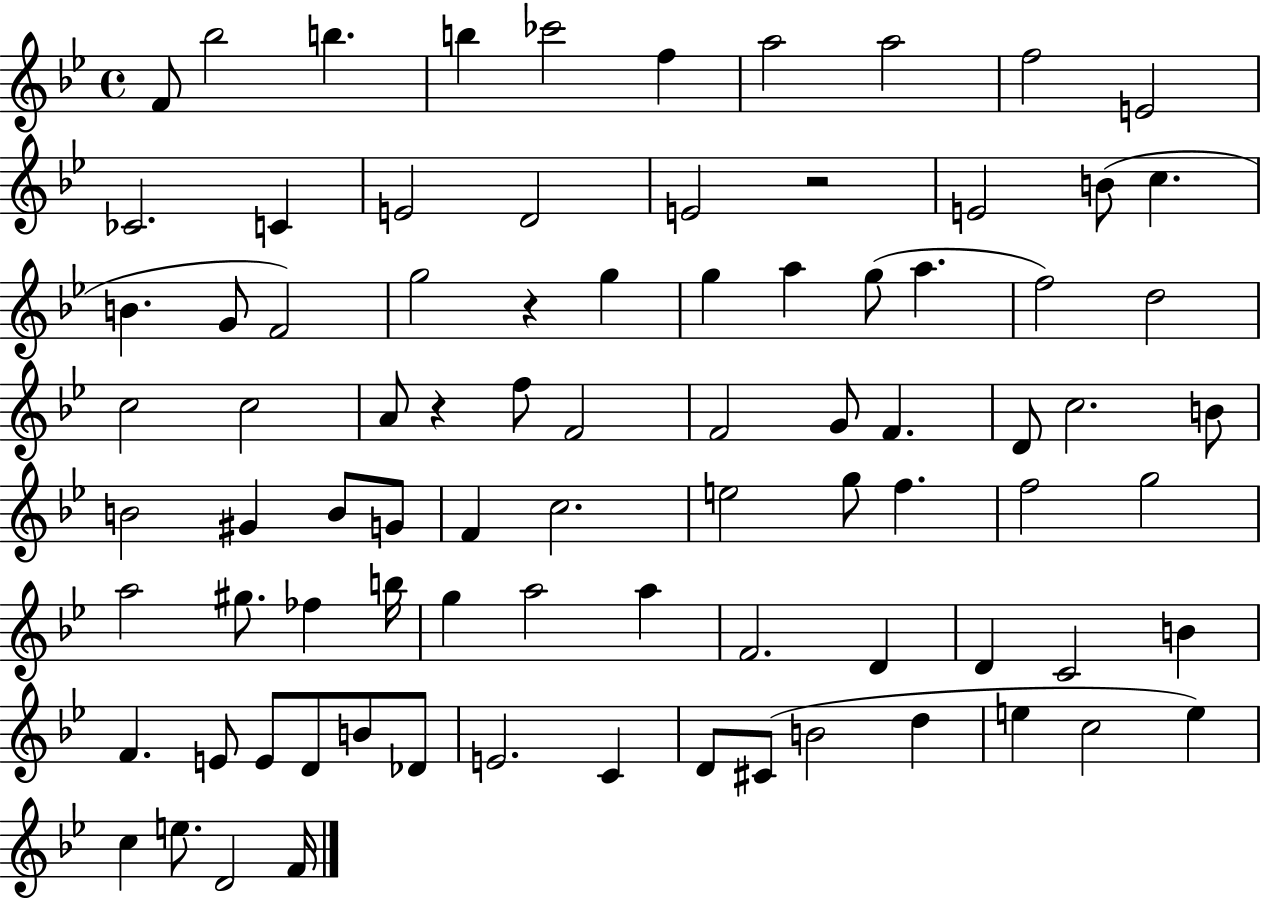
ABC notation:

X:1
T:
M:C
L:1/8
K:Bb
F b4 =b3 | =b2 _c'4 f2 | a4 a4 | f4 =E4 |
_C6 =C2 | =E4 D4 | =E4 z4 | =E4 (=B c3 |
=B3 G F4) | g4 z2 g2 | g2 a2 (g a3 | f4) d4 |
c4 c4 | A z2 f F4 | F4 G F3 | D c6 =B |
=B4 ^G2 =B =G | F2 c6 | =e4 g f3 | f4 g4 |
a4 ^g3/2 _f2 =b/2 | g2 a4 a2 | F6 D2 | D2 C4 =B2 |
F3 =E =E D =B _D | =E6 C2 | D (^C =B4 d2 | =e2 c4 =e2) |
c2 =e3/2 D4 F/2 |]